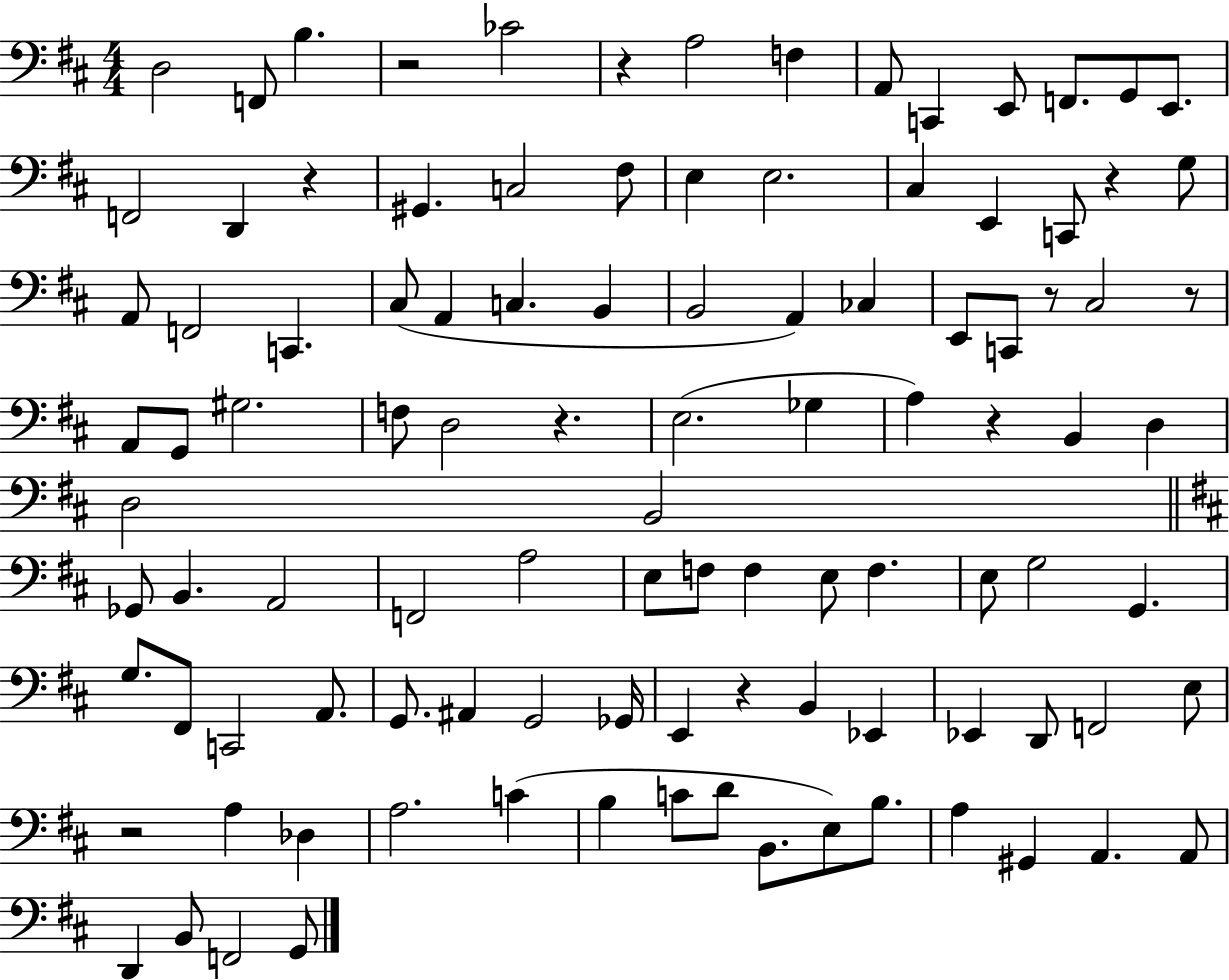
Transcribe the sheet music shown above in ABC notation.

X:1
T:
M:4/4
L:1/8
K:D clef=bass
D,4 =F,, B,3 | z4 _C4 | z2 A,4 =F,2 | A,, =C,,2 E,, =F,,3/2 G,, E,,3/2 |
=F,,4 D,,2 z2 | ^G,,3 =C,4 F, | E,2 E,6 | C,2 E,,2 =C,, z2 G, |
A,, =F,,4 =C,,3 | (C, A,,2 =C,3 B,,2 | B,,4 A,,2) _C,2 | E,, =C,, z ^C,4 z |
A,, G,, ^G,6 | =F, D,4 z3 | (E,6 _G,2 | A,2) z2 B,,2 D,2 |
D,4 B,,4 ||
K:Bm clef=bass
_G,, B,,3 A,,4 | =F,,4 A,4 | E, =F, =F,2 E, =F,3 | E, G,4 G,,3 |
G,3/2 F,, =C,,4 A,,3/2 | G,,3/2 ^A,,2 G,,4 _G,,/2 | E,,2 z2 B,,2 _E,,2 | _E,,2 D,, =F,,4 =E, |
z4 A,2 _D,2 | A,6 (=C2 | B,2 =C D B,,3/2 E,) B,3/2 | A,2 ^G,,2 A,,3 A,, |
D,,2 B,, =F,,4 G,, |]